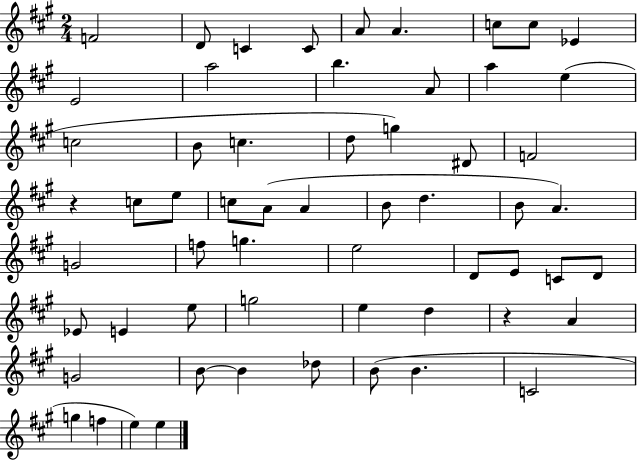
F4/h D4/e C4/q C4/e A4/e A4/q. C5/e C5/e Eb4/q E4/h A5/h B5/q. A4/e A5/q E5/q C5/h B4/e C5/q. D5/e G5/q D#4/e F4/h R/q C5/e E5/e C5/e A4/e A4/q B4/e D5/q. B4/e A4/q. G4/h F5/e G5/q. E5/h D4/e E4/e C4/e D4/e Eb4/e E4/q E5/e G5/h E5/q D5/q R/q A4/q G4/h B4/e B4/q Db5/e B4/e B4/q. C4/h G5/q F5/q E5/q E5/q